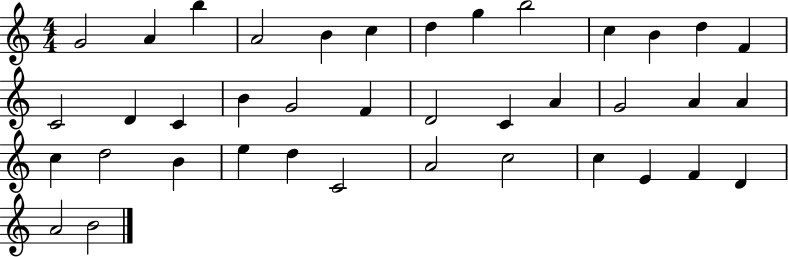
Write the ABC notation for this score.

X:1
T:
M:4/4
L:1/8
K:C
G4 A2 b2 | A4 B2 c2 | d2 g2 b4 | c2 B2 d2 F2 |
C4 D2 C2 | B2 G4 F2 | D4 C2 A2 | G4 A2 A2 |
c2 d4 B2 | e2 d2 C4 | A4 c4 | c2 E2 F2 D2 |
A4 B4 |]